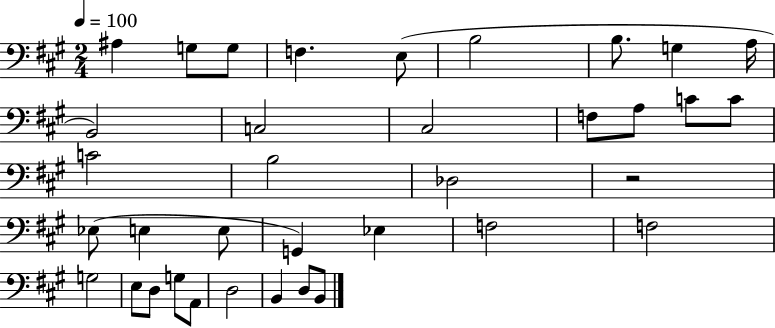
{
  \clef bass
  \numericTimeSignature
  \time 2/4
  \key a \major
  \tempo 4 = 100
  ais4 g8 g8 | f4. e8( | b2 | b8. g4 a16 | \break b,2) | c2 | cis2 | f8 a8 c'8 c'8 | \break c'2 | b2 | des2 | r2 | \break ees8( e4 e8 | g,4) ees4 | f2 | f2 | \break g2 | e8 d8 g8 a,8 | d2 | b,4 d8 b,8 | \break \bar "|."
}